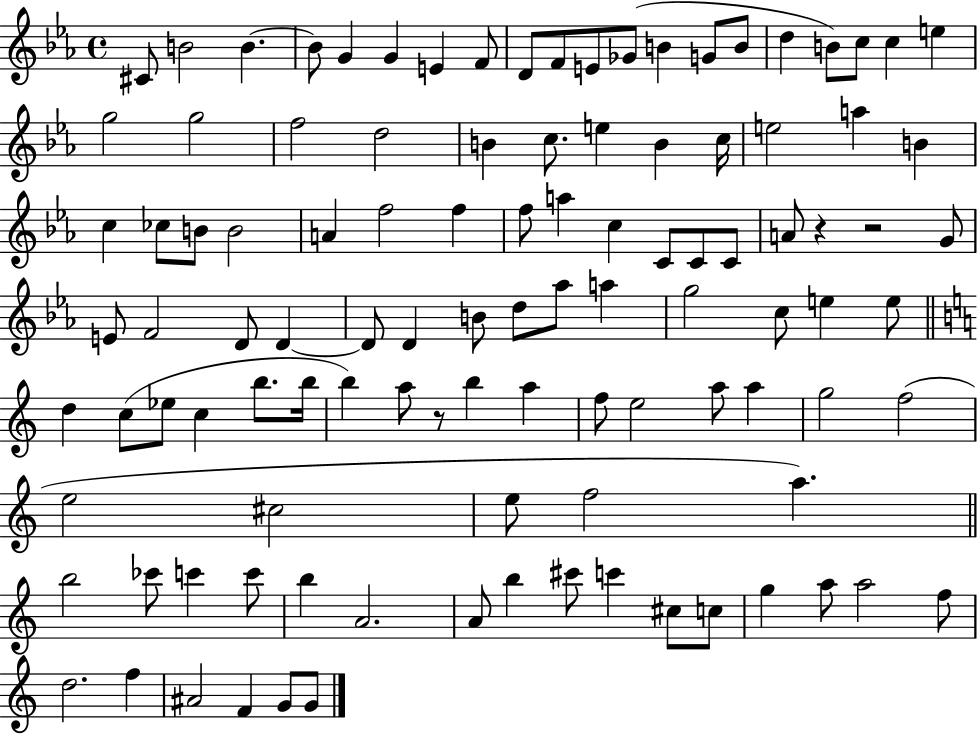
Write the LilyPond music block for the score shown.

{
  \clef treble
  \time 4/4
  \defaultTimeSignature
  \key ees \major
  cis'8 b'2 b'4.~ | b'8 g'4 g'4 e'4 f'8 | d'8 f'8 e'8 ges'8( b'4 g'8 b'8 | d''4 b'8) c''8 c''4 e''4 | \break g''2 g''2 | f''2 d''2 | b'4 c''8. e''4 b'4 c''16 | e''2 a''4 b'4 | \break c''4 ces''8 b'8 b'2 | a'4 f''2 f''4 | f''8 a''4 c''4 c'8 c'8 c'8 | a'8 r4 r2 g'8 | \break e'8 f'2 d'8 d'4~ | d'8 d'4 b'8 d''8 aes''8 a''4 | g''2 c''8 e''4 e''8 | \bar "||" \break \key a \minor d''4 c''8( ees''8 c''4 b''8. b''16 | b''4) a''8 r8 b''4 a''4 | f''8 e''2 a''8 a''4 | g''2 f''2( | \break e''2 cis''2 | e''8 f''2 a''4.) | \bar "||" \break \key c \major b''2 ces'''8 c'''4 c'''8 | b''4 a'2. | a'8 b''4 cis'''8 c'''4 cis''8 c''8 | g''4 a''8 a''2 f''8 | \break d''2. f''4 | ais'2 f'4 g'8 g'8 | \bar "|."
}